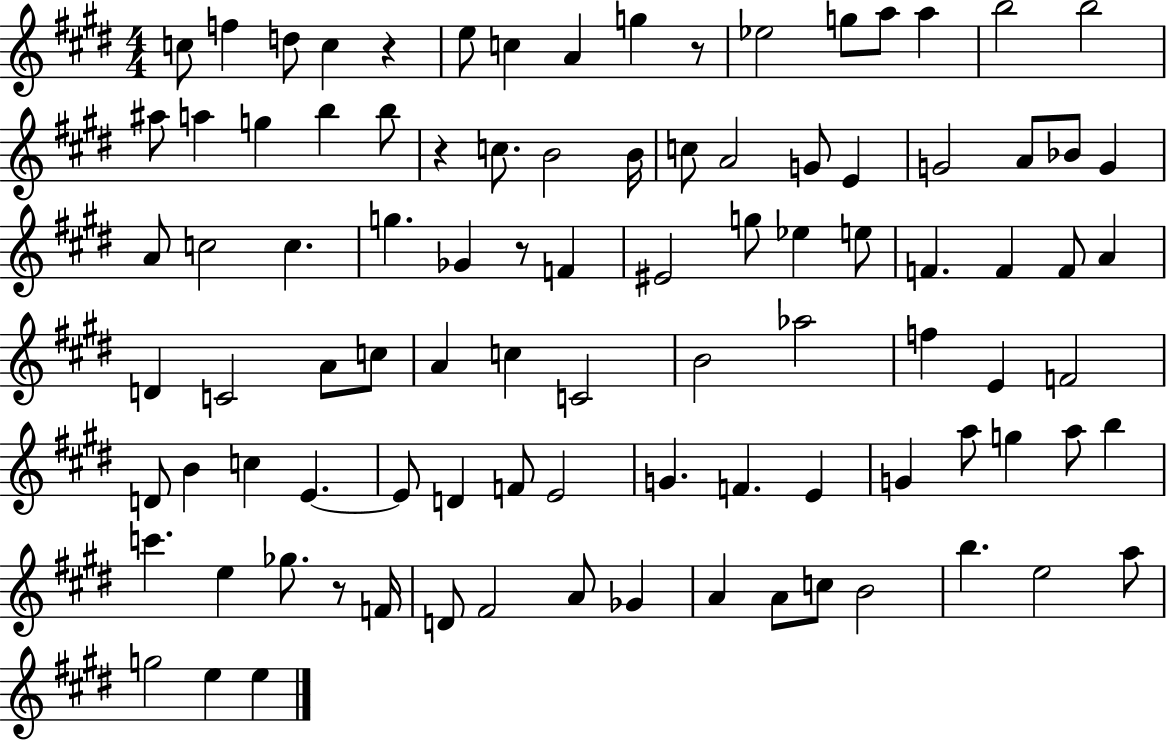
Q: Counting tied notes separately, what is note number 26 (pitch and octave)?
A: E4